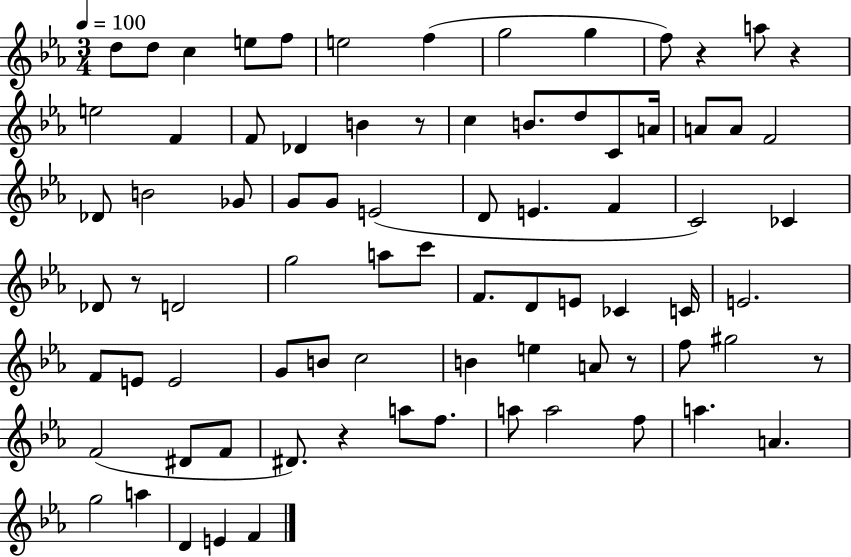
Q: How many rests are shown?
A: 7